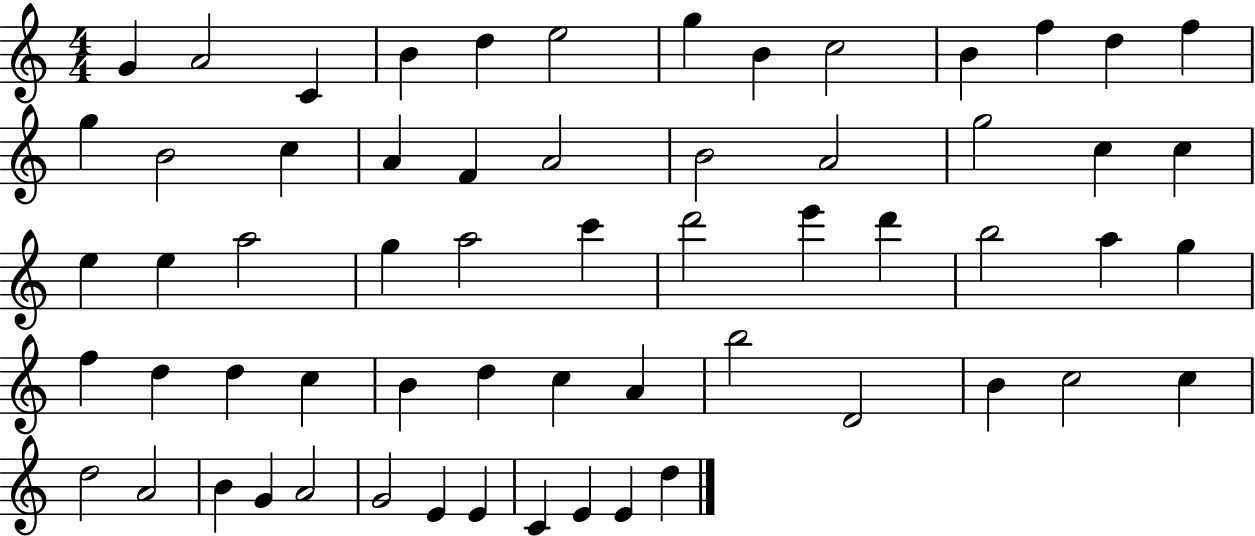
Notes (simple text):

G4/q A4/h C4/q B4/q D5/q E5/h G5/q B4/q C5/h B4/q F5/q D5/q F5/q G5/q B4/h C5/q A4/q F4/q A4/h B4/h A4/h G5/h C5/q C5/q E5/q E5/q A5/h G5/q A5/h C6/q D6/h E6/q D6/q B5/h A5/q G5/q F5/q D5/q D5/q C5/q B4/q D5/q C5/q A4/q B5/h D4/h B4/q C5/h C5/q D5/h A4/h B4/q G4/q A4/h G4/h E4/q E4/q C4/q E4/q E4/q D5/q